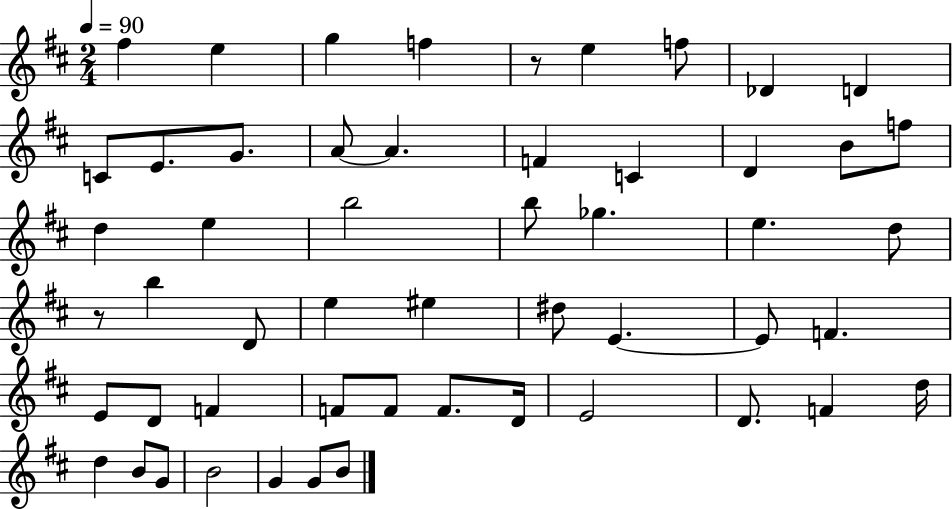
X:1
T:
M:2/4
L:1/8
Q:1/4=90
K:D
f2 e2 | g2 =f2 | z e2 =f | _D2 =D2 |
=C E3/2 G3/2 | A- A3 | =F2 =C2 | D2 B =f |
d2 e2 | b4 | b _g3 | e3 d |
z b2 D | e2 ^e2 | ^d E3- | E =F3 |
E D =F2 | =F =F =F3/2 D/2 | E4 | D3/2 =F2 d/2 |
d2 B G | B4 | G2 G B |]